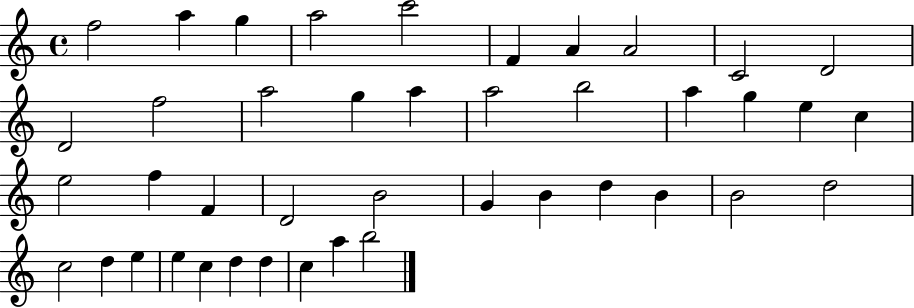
F5/h A5/q G5/q A5/h C6/h F4/q A4/q A4/h C4/h D4/h D4/h F5/h A5/h G5/q A5/q A5/h B5/h A5/q G5/q E5/q C5/q E5/h F5/q F4/q D4/h B4/h G4/q B4/q D5/q B4/q B4/h D5/h C5/h D5/q E5/q E5/q C5/q D5/q D5/q C5/q A5/q B5/h